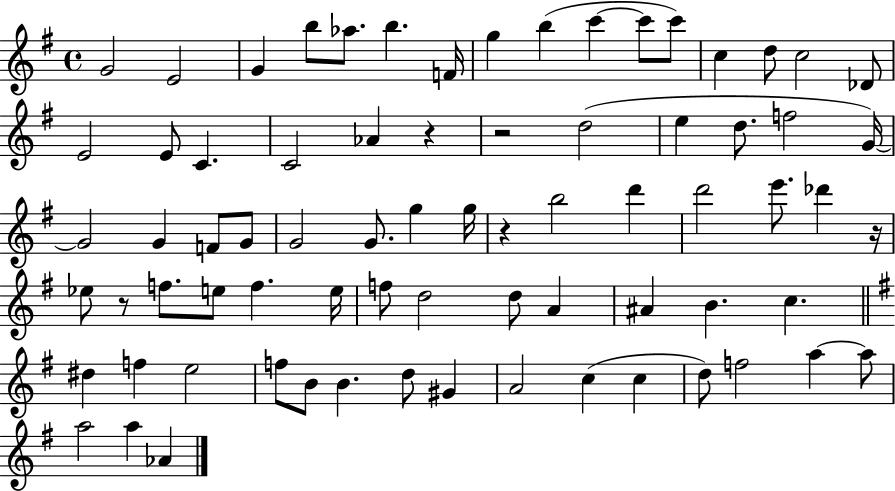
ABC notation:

X:1
T:
M:C
L:1/8
K:G
G4 E4 | G2 b _a3/2 b3 =F/2 | g2 (b2 c'2- c' c') | c2 d c4 _D |
E4 E C3 | C4 _A2 z2 | z4 (d4 | e2 d3/2 =f4 G/2-) |
G4 G2 =F G | G4 G3/2 g2 g/2 | z2 b4 d'2 | d'4 e'3/2 _d'2 z/2 |
_e z =f3/2 =e =f3 =e/2 | =f d4 d A2 | ^A2 B3 c3 ||
K:G
^d2 =f2 e4 | =f B B3 d ^G2 | A4 (c2 c2 | d) =f4 a2- a |
a4 a2 _A2 |]